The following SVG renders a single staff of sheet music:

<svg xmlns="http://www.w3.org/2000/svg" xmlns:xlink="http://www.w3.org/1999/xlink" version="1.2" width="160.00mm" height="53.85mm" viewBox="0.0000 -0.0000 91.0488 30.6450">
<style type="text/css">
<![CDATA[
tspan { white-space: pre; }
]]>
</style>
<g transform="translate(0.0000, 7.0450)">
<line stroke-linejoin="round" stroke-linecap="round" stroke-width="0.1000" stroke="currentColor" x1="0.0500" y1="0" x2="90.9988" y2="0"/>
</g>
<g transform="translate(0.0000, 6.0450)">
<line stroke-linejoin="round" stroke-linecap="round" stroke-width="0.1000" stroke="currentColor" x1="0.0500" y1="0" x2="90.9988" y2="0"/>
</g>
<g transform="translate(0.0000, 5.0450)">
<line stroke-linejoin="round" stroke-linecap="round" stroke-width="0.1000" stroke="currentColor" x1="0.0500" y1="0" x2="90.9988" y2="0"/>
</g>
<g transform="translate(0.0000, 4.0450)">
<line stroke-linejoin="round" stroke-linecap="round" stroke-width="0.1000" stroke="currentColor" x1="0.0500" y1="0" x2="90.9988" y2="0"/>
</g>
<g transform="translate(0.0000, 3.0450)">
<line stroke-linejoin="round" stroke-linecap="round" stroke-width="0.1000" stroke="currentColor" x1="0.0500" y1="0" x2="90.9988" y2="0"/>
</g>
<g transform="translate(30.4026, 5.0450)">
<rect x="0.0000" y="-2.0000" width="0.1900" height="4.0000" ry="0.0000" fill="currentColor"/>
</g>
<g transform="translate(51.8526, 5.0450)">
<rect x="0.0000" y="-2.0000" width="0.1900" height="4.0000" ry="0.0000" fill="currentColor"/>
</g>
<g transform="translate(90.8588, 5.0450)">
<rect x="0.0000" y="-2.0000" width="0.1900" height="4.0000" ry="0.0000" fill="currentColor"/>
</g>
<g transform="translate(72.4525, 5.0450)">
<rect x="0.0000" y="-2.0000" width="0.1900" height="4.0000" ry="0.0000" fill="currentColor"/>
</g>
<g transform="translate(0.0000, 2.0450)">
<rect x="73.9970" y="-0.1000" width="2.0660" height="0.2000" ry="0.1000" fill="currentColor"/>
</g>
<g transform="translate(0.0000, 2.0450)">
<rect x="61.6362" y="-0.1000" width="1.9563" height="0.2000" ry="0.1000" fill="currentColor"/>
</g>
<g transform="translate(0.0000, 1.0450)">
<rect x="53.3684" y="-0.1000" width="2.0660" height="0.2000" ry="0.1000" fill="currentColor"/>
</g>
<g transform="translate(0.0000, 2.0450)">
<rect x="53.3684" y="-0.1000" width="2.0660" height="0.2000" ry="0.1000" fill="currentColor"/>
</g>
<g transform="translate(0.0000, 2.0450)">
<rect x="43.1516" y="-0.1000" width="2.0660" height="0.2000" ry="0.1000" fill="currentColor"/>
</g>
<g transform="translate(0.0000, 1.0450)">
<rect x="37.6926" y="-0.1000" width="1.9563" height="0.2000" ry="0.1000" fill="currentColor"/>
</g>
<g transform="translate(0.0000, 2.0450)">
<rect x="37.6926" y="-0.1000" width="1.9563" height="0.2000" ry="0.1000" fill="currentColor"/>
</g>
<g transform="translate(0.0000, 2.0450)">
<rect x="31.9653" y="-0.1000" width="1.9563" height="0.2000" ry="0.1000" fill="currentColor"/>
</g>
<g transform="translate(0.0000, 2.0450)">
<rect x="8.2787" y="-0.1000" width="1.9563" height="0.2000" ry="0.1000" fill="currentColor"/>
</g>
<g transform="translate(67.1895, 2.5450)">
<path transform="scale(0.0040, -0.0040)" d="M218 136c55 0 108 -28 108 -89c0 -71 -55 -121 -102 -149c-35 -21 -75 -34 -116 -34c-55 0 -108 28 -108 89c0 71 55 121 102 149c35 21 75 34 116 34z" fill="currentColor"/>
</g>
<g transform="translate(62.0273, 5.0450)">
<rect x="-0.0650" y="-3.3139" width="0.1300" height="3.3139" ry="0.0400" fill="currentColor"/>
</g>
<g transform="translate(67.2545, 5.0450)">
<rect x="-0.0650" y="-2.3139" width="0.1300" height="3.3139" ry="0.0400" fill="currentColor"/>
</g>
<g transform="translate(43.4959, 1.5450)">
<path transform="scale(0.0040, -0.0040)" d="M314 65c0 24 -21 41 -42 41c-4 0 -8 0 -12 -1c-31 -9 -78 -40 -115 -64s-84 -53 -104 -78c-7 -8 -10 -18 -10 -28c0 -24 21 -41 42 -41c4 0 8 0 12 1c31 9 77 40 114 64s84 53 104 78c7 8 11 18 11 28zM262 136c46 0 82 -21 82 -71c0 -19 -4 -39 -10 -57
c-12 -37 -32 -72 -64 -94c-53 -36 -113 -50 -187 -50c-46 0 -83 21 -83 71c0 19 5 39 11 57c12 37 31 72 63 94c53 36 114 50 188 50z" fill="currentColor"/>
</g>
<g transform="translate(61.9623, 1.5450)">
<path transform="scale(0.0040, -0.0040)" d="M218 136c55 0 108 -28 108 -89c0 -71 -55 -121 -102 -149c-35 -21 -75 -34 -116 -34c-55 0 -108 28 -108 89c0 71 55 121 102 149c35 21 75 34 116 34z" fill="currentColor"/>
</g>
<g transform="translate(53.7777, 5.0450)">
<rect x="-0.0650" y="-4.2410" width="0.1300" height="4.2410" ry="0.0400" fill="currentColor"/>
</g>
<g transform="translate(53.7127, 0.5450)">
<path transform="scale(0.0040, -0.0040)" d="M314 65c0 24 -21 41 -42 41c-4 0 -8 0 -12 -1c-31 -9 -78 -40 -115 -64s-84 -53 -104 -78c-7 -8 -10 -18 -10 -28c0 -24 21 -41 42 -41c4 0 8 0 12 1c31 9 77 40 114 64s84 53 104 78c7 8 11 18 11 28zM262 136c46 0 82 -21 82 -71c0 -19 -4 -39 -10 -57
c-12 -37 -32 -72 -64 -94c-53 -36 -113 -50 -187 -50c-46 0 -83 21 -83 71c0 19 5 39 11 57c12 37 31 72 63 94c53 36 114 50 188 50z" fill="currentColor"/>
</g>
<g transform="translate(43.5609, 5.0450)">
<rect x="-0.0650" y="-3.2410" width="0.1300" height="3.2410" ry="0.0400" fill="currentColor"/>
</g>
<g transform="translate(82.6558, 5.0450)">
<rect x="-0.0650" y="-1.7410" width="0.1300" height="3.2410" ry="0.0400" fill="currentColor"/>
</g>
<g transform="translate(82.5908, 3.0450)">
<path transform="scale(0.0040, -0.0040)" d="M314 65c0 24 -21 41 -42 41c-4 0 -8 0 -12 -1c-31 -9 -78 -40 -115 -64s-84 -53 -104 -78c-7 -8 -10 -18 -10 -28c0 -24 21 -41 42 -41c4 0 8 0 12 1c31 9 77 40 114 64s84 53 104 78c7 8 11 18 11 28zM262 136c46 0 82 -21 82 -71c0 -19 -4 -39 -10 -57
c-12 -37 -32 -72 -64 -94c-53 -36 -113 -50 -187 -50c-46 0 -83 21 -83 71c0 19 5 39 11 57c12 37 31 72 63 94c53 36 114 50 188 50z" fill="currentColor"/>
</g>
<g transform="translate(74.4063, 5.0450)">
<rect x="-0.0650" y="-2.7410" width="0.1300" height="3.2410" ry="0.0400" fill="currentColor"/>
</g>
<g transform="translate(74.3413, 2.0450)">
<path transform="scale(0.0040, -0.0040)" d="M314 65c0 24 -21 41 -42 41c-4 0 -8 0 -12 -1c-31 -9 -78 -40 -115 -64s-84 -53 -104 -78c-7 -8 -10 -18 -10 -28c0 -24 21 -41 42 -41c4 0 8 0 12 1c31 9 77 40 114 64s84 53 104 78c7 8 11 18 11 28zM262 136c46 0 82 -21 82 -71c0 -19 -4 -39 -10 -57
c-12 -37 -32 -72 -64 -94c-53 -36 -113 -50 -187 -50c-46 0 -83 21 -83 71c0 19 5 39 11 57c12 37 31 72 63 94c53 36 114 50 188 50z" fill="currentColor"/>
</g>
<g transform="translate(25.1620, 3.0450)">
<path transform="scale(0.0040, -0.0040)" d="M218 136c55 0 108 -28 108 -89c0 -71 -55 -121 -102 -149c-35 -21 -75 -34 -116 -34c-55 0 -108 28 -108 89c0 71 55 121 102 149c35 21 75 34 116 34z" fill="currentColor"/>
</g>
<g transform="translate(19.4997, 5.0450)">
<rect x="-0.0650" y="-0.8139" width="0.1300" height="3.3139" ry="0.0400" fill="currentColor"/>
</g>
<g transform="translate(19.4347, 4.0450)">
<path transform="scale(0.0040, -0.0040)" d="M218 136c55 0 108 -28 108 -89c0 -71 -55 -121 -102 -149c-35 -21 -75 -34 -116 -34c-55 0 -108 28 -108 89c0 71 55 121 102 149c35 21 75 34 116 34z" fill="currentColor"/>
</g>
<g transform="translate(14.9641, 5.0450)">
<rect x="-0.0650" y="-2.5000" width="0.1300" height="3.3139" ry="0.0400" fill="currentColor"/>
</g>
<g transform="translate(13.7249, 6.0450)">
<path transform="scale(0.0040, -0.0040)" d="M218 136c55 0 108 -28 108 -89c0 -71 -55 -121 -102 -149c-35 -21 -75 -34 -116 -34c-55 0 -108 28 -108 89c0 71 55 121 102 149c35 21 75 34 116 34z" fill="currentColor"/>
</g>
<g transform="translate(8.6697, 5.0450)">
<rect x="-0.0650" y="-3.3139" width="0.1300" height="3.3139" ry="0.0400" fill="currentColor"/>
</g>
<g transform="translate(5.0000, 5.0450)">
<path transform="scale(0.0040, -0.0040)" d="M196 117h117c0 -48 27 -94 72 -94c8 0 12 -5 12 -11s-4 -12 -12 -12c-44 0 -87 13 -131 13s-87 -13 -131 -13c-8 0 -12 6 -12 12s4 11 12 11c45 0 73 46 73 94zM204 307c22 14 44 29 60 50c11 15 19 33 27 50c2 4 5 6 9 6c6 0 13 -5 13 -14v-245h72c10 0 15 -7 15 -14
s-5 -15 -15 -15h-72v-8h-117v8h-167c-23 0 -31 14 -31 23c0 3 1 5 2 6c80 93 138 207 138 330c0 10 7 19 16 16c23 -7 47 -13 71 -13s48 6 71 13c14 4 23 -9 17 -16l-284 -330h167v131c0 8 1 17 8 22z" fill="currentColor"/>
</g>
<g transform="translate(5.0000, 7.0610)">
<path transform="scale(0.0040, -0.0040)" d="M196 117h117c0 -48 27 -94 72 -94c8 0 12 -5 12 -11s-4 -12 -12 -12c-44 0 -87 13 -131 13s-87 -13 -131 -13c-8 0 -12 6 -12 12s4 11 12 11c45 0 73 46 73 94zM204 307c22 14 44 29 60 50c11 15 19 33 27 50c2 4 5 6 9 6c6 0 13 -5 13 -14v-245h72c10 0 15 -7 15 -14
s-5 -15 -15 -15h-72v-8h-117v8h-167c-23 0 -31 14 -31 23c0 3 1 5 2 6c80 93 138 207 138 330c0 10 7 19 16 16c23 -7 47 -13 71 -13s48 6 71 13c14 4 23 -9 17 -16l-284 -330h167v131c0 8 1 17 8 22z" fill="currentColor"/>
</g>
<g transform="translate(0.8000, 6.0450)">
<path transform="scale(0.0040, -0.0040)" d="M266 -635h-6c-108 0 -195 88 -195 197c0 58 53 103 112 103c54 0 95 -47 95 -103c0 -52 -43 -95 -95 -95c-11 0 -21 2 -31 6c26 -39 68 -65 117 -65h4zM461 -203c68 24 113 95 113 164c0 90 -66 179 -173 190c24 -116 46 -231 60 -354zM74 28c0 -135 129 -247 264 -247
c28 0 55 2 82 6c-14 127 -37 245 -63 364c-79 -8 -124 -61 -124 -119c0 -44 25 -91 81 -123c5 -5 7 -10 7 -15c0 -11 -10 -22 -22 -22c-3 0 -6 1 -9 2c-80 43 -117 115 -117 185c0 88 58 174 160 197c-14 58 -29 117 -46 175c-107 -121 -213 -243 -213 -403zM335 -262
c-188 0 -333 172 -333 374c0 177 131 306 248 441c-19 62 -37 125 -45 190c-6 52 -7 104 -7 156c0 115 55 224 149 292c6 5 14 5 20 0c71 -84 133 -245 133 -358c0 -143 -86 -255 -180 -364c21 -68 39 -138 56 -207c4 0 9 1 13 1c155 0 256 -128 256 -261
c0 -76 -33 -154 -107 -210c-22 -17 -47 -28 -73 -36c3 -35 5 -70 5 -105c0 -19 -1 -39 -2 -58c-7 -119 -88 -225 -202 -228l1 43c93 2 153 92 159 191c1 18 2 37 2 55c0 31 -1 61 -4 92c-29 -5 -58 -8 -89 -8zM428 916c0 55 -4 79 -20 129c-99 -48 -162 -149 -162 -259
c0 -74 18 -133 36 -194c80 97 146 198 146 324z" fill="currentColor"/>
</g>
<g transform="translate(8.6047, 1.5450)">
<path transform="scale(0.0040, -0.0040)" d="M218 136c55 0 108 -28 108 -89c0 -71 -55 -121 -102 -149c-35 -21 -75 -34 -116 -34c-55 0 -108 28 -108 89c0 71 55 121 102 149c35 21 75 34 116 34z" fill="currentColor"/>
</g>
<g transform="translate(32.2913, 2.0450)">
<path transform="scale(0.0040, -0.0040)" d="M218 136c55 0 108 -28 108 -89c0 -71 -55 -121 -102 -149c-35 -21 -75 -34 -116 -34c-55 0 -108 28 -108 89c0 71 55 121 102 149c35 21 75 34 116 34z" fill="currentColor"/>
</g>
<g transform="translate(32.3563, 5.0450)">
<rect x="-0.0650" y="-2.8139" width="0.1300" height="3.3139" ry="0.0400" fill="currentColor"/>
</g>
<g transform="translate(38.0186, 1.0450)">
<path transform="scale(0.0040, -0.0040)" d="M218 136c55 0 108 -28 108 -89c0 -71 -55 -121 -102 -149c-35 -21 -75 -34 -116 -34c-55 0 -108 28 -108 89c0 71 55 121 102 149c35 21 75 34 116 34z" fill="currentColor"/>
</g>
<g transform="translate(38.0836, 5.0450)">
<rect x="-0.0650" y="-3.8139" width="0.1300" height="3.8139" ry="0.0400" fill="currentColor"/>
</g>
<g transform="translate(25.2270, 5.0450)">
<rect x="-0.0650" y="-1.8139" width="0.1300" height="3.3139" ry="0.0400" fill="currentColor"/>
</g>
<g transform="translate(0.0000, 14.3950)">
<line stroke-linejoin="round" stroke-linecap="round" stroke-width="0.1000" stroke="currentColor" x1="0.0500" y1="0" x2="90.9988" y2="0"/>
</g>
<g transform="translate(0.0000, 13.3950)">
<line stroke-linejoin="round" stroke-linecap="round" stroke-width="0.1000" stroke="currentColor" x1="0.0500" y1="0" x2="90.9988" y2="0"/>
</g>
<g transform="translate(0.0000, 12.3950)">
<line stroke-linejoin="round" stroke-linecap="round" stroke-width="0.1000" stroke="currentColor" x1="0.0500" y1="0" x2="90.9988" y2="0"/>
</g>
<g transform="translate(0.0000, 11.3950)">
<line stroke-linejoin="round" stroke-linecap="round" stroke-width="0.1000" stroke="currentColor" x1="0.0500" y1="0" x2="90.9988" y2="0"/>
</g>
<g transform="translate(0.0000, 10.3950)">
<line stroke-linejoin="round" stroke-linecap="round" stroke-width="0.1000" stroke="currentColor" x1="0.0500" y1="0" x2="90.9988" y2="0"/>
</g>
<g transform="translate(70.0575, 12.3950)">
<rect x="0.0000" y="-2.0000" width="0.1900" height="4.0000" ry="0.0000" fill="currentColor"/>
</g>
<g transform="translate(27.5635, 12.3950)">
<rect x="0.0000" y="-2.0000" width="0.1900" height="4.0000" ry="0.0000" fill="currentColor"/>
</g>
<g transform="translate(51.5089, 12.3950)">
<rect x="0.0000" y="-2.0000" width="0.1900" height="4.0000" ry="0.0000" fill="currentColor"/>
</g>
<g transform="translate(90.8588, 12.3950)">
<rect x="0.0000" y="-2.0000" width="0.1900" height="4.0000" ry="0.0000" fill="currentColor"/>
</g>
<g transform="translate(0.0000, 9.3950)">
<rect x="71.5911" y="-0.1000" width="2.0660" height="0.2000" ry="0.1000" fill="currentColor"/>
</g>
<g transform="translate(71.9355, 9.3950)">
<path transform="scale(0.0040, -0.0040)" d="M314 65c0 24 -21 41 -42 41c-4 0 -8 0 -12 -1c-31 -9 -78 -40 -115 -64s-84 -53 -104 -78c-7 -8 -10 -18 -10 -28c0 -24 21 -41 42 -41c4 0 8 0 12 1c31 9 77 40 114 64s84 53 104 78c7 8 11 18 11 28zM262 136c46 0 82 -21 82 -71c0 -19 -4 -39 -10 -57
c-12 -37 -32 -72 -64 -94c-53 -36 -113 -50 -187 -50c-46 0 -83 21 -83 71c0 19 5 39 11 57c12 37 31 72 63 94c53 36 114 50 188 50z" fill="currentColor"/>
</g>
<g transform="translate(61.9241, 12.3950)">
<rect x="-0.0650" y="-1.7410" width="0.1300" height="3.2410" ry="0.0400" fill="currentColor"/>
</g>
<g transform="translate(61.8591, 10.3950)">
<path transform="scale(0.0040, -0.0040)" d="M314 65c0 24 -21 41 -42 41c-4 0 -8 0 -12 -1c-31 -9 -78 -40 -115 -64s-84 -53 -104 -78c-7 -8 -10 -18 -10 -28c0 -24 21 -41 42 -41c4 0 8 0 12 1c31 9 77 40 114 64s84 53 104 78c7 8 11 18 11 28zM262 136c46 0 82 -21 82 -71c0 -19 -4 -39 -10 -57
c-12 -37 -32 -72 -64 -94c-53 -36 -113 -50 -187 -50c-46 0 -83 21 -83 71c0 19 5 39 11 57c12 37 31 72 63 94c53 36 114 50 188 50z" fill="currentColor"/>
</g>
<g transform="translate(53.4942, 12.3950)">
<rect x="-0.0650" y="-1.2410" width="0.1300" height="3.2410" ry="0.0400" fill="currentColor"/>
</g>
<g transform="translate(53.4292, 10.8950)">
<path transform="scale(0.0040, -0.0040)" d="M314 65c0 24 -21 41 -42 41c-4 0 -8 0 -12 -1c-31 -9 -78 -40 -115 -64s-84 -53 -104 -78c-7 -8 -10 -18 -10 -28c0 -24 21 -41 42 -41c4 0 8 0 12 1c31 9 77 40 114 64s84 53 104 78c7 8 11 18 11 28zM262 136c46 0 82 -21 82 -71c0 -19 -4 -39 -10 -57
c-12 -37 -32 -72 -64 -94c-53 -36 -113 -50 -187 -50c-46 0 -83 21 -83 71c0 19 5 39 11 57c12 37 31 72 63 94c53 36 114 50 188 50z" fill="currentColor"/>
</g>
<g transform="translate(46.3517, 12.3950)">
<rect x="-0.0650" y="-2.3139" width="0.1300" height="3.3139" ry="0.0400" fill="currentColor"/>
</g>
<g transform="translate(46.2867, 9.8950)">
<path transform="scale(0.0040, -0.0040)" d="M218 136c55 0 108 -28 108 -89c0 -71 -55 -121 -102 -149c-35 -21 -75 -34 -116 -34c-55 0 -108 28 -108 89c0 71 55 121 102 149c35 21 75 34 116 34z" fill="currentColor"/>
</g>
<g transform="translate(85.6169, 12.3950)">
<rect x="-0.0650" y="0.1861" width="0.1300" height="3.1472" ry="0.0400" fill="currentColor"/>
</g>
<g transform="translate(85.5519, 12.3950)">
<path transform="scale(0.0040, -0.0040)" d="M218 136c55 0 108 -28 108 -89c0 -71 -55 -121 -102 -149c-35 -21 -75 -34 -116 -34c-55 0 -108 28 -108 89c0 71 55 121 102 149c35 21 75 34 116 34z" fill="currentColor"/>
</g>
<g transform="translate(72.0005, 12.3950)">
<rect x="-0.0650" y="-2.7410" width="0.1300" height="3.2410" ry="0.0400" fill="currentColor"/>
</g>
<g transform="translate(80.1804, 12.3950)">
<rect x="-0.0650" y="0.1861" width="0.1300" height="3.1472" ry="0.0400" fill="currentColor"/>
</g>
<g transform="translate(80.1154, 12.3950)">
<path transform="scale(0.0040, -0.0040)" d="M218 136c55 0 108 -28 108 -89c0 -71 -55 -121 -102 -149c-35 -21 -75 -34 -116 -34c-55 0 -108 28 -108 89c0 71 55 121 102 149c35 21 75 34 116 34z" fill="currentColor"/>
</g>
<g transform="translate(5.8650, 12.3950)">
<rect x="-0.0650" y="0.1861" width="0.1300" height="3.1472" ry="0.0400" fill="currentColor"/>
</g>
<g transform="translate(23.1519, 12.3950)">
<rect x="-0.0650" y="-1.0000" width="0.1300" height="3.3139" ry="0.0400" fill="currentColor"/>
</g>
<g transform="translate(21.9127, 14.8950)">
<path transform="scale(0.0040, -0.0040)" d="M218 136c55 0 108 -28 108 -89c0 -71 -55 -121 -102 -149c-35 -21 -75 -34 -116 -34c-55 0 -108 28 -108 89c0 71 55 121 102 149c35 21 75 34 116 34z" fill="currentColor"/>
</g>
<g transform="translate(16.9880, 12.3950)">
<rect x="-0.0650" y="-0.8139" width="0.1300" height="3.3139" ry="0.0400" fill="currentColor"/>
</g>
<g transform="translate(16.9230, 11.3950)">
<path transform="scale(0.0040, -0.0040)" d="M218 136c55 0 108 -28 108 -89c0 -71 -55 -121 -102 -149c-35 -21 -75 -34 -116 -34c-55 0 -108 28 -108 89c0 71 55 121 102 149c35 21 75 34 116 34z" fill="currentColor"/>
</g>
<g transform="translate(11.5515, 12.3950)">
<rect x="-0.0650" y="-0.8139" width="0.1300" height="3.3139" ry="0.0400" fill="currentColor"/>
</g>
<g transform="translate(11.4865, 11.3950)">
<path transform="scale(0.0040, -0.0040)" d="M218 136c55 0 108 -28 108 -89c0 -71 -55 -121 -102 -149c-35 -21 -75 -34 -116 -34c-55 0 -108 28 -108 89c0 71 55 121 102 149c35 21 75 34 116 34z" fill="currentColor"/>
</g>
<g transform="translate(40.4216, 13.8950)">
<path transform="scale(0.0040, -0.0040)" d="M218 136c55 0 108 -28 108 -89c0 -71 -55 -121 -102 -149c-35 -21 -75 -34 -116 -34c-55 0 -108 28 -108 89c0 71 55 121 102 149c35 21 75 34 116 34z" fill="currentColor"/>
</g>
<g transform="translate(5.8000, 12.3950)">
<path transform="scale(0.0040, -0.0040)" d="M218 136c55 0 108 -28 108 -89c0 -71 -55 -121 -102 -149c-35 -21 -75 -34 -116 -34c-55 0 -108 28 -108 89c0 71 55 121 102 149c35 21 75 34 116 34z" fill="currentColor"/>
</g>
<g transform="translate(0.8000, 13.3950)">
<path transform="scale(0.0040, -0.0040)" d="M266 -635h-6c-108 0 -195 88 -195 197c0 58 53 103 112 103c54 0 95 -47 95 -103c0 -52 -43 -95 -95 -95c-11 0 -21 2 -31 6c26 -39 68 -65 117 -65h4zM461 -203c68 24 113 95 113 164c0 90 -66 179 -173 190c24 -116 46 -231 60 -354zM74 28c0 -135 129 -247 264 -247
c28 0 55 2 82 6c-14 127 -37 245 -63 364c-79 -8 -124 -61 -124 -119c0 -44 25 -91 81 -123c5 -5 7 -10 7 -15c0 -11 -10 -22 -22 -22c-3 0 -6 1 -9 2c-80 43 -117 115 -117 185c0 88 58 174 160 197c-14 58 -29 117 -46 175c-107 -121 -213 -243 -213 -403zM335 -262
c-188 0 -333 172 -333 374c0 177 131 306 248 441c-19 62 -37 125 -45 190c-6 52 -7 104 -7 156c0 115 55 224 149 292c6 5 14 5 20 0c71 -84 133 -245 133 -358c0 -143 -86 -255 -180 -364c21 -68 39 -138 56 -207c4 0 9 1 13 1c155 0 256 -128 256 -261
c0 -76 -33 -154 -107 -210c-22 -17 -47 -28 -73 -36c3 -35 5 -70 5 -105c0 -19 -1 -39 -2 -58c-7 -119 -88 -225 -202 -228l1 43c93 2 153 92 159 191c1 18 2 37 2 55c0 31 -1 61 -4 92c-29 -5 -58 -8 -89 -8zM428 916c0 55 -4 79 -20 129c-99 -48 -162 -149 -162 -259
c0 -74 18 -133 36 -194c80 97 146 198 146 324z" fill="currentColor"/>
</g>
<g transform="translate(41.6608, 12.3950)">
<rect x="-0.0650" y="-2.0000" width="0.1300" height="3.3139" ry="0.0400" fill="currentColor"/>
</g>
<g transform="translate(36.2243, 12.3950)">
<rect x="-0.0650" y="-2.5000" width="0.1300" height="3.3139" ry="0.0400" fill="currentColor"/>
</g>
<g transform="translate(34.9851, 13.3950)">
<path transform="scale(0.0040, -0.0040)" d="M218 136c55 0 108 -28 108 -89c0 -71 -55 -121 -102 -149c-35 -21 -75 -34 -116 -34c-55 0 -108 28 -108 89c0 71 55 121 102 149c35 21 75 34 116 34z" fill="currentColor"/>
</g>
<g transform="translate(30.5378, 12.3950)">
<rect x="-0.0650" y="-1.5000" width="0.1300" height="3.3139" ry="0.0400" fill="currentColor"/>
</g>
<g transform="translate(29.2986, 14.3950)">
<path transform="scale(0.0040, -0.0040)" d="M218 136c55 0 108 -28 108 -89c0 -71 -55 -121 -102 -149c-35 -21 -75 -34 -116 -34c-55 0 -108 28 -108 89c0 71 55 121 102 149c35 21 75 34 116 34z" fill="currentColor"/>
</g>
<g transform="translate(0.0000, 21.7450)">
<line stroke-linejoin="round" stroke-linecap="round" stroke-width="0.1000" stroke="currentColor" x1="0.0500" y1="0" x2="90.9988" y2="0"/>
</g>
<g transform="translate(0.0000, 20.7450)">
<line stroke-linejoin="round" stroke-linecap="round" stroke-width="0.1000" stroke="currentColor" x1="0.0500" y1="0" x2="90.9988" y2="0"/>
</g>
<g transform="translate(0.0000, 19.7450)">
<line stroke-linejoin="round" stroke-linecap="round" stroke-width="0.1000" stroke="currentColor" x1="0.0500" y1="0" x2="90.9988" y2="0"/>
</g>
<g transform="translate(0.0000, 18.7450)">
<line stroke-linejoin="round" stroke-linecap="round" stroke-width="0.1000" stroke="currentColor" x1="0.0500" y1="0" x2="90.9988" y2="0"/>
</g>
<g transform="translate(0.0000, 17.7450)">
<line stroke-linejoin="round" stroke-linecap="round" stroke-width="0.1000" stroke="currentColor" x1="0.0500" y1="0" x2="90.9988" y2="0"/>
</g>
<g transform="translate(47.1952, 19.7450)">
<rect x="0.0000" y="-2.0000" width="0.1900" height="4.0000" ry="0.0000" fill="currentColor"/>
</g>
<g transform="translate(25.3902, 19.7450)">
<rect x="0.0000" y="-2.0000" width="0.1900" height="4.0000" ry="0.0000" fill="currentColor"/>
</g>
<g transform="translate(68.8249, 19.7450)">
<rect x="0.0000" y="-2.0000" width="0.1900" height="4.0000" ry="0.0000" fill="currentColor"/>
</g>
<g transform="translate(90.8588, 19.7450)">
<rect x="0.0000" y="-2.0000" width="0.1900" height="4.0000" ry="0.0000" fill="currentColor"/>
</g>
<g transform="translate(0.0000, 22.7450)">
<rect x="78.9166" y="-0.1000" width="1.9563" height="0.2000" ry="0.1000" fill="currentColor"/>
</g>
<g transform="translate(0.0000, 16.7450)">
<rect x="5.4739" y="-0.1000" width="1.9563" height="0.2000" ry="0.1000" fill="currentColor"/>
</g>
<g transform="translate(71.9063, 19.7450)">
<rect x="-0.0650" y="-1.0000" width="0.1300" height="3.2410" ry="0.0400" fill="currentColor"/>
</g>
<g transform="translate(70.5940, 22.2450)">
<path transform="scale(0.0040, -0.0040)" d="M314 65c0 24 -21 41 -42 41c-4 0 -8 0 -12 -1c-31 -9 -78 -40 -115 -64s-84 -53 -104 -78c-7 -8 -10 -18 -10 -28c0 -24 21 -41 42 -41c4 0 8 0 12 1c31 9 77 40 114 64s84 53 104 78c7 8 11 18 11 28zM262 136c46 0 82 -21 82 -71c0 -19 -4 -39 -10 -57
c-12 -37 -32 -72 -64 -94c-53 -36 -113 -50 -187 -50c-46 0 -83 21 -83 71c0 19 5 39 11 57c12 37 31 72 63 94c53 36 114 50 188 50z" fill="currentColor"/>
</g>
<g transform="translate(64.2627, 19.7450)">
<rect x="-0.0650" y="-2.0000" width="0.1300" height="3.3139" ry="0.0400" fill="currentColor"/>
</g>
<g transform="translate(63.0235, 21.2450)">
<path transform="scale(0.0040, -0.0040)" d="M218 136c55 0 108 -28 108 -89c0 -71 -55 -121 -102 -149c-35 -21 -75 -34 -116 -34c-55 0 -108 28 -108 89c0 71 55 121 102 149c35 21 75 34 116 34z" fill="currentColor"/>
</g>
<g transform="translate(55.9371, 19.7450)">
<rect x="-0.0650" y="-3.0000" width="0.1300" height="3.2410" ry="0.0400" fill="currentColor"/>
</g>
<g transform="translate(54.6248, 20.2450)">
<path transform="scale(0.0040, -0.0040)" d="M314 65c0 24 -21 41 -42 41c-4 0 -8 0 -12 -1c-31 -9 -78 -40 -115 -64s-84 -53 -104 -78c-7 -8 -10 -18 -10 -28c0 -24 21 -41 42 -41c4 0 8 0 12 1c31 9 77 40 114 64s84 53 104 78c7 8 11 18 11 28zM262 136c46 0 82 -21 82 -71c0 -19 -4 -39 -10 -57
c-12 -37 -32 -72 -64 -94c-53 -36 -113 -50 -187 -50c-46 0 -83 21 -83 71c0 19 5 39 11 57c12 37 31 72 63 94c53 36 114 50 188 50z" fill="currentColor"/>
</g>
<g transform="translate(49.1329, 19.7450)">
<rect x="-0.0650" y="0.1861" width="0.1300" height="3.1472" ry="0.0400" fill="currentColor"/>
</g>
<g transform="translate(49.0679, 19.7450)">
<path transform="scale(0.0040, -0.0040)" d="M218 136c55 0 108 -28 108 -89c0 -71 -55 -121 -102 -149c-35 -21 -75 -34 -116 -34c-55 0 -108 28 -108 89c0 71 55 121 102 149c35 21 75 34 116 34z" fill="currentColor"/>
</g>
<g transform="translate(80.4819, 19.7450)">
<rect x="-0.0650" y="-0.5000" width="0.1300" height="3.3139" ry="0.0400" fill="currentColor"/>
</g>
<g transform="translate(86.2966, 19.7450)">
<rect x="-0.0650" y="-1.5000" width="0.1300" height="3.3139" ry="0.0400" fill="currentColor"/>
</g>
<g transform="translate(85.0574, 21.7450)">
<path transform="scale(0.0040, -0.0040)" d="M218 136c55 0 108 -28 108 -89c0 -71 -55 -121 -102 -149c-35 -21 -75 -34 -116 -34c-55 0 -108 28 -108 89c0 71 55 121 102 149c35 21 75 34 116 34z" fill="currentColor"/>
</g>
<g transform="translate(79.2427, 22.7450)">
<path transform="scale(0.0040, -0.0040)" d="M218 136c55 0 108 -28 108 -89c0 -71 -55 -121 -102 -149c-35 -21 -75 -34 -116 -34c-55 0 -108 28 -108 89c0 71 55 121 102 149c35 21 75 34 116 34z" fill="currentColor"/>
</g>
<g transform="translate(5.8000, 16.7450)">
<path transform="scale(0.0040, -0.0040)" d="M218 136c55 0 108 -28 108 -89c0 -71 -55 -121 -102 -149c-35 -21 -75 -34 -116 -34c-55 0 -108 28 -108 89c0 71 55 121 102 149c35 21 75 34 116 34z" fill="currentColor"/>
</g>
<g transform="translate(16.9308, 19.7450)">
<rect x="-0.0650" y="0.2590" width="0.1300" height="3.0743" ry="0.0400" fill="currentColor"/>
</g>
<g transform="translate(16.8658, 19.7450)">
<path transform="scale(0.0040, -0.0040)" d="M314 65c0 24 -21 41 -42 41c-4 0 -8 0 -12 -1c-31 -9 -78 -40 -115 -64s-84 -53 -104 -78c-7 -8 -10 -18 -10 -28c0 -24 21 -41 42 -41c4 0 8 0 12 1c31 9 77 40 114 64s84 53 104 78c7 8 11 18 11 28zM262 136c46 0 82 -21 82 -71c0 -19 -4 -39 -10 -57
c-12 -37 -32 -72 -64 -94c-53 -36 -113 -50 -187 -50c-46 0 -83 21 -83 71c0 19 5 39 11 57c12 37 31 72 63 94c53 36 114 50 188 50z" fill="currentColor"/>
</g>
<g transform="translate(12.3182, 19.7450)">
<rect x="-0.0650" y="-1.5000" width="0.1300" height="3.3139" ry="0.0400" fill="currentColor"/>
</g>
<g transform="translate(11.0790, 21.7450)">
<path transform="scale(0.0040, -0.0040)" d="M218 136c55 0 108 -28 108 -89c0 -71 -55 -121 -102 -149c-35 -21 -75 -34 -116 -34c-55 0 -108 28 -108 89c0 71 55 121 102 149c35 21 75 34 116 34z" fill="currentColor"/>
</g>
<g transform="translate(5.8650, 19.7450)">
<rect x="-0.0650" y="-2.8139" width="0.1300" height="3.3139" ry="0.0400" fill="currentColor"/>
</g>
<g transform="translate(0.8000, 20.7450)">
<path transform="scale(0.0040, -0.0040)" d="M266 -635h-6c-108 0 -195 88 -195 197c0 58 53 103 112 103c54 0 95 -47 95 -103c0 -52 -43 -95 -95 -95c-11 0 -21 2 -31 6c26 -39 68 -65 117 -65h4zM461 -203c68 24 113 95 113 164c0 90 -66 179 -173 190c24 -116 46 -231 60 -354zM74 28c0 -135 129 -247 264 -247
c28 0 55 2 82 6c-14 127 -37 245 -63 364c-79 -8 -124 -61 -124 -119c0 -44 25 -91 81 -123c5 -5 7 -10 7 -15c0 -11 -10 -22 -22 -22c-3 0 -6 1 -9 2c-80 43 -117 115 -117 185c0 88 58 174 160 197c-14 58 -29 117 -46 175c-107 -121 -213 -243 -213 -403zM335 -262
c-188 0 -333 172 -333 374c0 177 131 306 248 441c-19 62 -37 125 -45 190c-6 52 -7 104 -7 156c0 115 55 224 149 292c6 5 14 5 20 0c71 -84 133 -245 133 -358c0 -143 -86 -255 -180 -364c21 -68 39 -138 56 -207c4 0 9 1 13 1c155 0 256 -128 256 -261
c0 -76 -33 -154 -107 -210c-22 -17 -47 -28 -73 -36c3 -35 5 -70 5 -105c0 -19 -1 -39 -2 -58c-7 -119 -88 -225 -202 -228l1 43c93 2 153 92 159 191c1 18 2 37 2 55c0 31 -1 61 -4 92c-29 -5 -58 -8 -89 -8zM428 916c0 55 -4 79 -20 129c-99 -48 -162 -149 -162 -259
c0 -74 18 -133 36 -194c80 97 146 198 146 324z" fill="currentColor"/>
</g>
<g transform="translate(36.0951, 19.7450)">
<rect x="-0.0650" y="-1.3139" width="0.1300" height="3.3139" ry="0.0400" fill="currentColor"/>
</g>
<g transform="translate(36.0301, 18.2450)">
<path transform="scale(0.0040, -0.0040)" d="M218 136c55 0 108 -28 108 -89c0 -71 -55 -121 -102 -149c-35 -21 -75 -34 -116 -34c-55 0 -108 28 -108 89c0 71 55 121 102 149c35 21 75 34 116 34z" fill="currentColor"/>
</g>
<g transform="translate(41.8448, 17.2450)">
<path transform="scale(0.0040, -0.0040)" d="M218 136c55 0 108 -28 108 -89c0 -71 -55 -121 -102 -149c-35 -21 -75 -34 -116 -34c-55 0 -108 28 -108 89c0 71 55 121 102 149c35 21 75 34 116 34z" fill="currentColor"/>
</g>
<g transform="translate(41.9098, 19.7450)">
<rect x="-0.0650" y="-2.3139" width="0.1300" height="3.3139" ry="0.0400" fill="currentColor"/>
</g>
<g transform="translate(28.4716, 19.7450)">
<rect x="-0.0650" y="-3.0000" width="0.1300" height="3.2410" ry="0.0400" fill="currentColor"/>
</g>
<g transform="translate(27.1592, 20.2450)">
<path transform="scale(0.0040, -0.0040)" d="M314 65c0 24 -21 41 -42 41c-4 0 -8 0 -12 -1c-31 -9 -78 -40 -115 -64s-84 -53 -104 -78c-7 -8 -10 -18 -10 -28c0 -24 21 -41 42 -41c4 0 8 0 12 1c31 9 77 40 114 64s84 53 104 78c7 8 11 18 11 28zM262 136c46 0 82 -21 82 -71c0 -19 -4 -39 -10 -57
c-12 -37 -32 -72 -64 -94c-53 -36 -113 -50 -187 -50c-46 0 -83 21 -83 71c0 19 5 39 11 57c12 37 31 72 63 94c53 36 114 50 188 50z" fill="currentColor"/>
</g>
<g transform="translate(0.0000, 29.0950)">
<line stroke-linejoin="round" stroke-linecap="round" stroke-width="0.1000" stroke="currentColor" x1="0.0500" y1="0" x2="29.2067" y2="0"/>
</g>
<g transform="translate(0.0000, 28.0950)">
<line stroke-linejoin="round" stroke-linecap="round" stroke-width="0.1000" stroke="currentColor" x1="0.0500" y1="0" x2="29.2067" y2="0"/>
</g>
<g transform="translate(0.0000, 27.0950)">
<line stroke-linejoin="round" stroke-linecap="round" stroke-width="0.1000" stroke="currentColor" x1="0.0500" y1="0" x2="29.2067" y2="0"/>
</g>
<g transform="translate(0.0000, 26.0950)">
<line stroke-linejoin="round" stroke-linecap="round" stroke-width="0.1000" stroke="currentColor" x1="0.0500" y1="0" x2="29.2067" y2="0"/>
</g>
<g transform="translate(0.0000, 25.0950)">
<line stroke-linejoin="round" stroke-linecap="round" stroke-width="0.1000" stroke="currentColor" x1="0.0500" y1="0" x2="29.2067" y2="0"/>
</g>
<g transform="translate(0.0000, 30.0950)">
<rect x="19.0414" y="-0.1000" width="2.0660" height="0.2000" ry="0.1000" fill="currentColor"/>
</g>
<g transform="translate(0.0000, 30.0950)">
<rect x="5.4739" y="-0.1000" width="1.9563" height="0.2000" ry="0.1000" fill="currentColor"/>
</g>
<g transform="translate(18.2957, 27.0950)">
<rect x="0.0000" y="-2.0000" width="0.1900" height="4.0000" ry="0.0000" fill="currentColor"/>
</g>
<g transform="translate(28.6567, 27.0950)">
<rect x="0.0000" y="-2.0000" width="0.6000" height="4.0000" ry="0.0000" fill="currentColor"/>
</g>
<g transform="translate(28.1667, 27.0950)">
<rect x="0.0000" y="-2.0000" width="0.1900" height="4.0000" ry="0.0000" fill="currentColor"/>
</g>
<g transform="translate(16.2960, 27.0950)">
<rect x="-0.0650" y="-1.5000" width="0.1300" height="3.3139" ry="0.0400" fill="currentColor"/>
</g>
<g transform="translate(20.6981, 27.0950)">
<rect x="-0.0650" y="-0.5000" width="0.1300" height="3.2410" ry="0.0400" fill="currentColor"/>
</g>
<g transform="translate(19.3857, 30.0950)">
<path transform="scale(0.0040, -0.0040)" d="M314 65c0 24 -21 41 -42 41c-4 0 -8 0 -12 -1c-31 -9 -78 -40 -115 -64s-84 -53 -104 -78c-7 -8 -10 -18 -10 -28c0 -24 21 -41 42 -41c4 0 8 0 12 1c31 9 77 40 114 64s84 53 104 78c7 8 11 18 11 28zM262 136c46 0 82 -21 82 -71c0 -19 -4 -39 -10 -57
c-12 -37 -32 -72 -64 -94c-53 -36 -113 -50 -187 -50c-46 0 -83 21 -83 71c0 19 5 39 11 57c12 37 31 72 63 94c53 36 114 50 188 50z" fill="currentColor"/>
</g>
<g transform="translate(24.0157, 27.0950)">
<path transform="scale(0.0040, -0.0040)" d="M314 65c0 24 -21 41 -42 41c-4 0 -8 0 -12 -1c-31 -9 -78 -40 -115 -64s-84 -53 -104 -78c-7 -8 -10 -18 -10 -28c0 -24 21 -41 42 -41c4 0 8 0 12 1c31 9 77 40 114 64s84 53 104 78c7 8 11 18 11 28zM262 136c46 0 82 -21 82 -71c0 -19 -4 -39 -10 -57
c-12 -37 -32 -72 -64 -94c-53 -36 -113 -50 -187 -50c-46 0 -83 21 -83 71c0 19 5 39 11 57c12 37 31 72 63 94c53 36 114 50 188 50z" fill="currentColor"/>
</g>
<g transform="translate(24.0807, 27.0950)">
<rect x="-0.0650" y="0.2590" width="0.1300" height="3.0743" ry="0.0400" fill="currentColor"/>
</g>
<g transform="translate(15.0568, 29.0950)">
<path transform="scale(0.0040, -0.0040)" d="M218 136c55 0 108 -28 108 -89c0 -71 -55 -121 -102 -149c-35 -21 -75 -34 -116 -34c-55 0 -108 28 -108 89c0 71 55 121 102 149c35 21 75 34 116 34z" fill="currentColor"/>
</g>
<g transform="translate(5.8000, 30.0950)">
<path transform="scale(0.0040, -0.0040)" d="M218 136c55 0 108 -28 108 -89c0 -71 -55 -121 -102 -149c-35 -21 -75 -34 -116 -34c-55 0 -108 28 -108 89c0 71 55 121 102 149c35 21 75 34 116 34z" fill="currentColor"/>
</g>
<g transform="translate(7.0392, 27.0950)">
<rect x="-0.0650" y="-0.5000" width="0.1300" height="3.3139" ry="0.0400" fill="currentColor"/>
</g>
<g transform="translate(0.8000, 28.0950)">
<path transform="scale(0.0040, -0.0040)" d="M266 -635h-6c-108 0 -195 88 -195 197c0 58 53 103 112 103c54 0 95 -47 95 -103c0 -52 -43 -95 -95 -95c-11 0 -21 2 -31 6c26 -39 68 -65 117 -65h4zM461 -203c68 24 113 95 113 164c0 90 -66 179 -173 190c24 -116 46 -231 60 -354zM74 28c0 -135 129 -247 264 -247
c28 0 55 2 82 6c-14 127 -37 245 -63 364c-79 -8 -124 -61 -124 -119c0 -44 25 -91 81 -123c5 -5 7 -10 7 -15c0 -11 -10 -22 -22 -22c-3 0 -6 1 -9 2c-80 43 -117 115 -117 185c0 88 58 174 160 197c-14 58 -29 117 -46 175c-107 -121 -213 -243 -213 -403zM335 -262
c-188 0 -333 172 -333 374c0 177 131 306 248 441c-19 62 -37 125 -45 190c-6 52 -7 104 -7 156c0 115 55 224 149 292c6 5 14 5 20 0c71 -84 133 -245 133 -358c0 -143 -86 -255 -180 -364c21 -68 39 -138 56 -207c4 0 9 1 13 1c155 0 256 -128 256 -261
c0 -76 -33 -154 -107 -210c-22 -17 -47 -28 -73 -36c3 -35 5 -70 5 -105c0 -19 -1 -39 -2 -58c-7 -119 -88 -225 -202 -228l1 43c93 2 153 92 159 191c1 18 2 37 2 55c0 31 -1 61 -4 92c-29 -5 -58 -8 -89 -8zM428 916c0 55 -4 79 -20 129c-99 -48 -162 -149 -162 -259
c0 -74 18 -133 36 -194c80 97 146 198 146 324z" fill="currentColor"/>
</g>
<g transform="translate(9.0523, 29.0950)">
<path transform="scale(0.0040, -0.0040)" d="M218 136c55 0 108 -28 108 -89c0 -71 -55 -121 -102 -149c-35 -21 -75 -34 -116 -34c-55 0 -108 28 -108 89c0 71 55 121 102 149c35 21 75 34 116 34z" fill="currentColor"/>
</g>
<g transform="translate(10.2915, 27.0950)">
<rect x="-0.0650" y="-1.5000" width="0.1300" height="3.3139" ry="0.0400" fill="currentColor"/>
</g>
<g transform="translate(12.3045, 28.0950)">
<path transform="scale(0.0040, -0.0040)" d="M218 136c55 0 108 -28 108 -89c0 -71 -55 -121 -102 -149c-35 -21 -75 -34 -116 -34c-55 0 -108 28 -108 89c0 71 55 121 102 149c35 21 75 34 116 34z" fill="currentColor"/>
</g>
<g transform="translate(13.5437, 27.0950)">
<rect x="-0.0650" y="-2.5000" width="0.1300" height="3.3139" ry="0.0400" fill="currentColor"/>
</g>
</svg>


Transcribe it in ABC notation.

X:1
T:
M:4/4
L:1/8
K:C
b2 G2 d2 f2 | a2 c'2 b4 | d'4 b2 g2 | a4 f4 |
B2 d2 d2 D2 | E2 G2 F2 g2 | e4 f4 | a4 B2 B2 |
a2 E2 B4 | A4 e2 g2 | B2 A4 F2 | D4 C2 E2 |
C2 E2 G2 E2 | C4 B4 |]